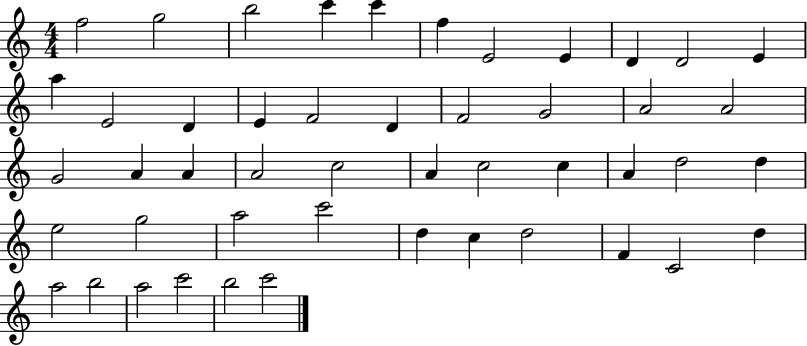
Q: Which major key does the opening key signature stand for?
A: C major